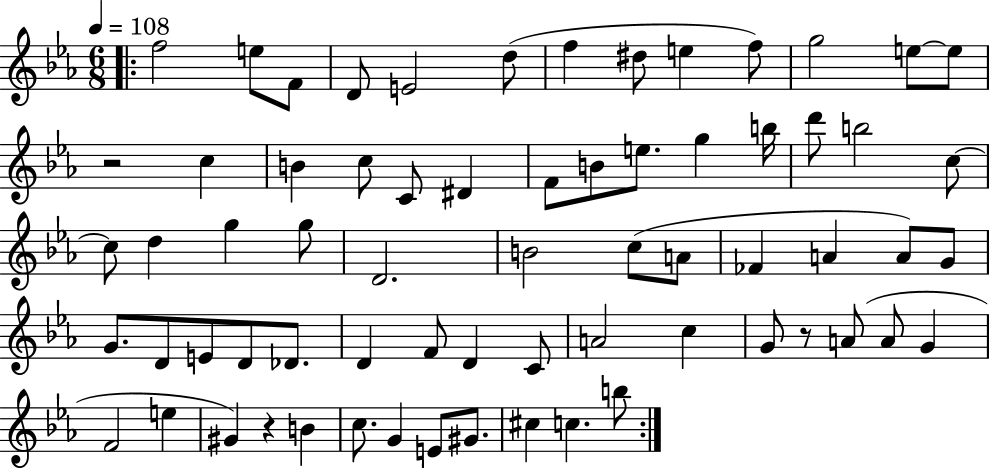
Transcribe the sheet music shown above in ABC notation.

X:1
T:
M:6/8
L:1/8
Q:1/4=108
K:Eb
|: f4 =e F | D =E4 (d | f2 ^d =e2 f) | g4 =e- =e |
z4 c2 | =B2 c C ^D2 | F =B =e3/2 g2 =b/2 | d' =b4 c- |
c d2 g2 g | D6 | =B4 (c =A | _F2 =A2 =A) G |
G3/2 D =E D _D3/2 | D2 F D2 C | =A4 c2 | G z (=A =A G2 |
F4 =e2 | ^G2) z2 =B2 | c3/2 G2 =E ^G3/2 | ^c2 =c3 =b :|